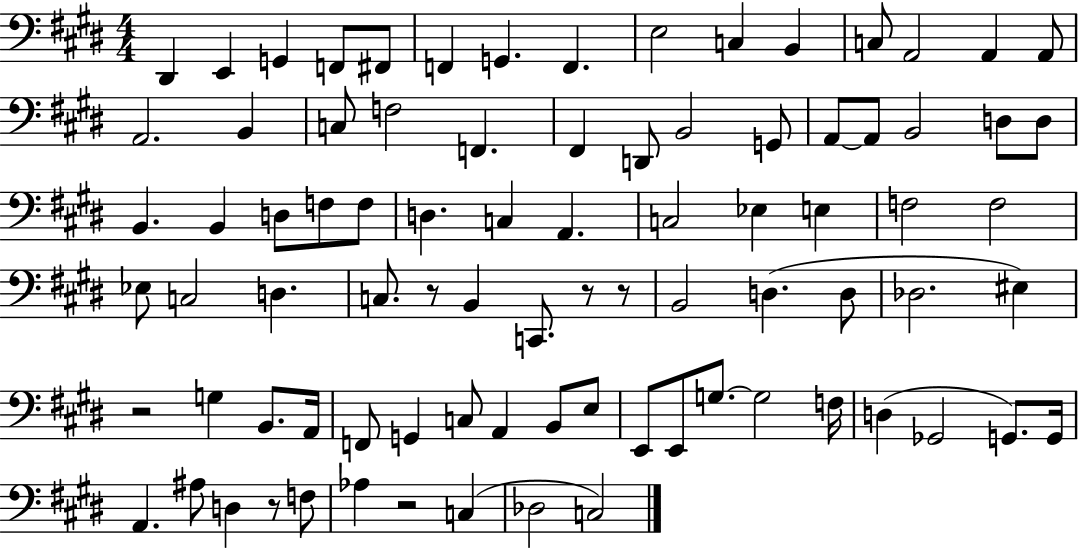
D#2/q E2/q G2/q F2/e F#2/e F2/q G2/q. F2/q. E3/h C3/q B2/q C3/e A2/h A2/q A2/e A2/h. B2/q C3/e F3/h F2/q. F#2/q D2/e B2/h G2/e A2/e A2/e B2/h D3/e D3/e B2/q. B2/q D3/e F3/e F3/e D3/q. C3/q A2/q. C3/h Eb3/q E3/q F3/h F3/h Eb3/e C3/h D3/q. C3/e. R/e B2/q C2/e. R/e R/e B2/h D3/q. D3/e Db3/h. E#3/q R/h G3/q B2/e. A2/s F2/e G2/q C3/e A2/q B2/e E3/e E2/e E2/e G3/e. G3/h F3/s D3/q Gb2/h G2/e. G2/s A2/q. A#3/e D3/q R/e F3/e Ab3/q R/h C3/q Db3/h C3/h